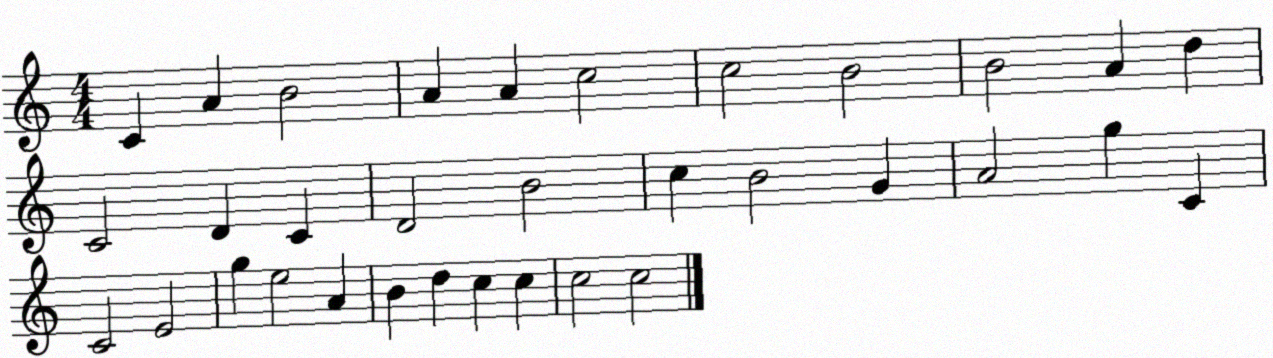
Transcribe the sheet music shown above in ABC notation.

X:1
T:
M:4/4
L:1/8
K:C
C2 A2 B4 | A2 A2 c4 | c4 B4 | B4 A2 d2 |
C4 D2 C2 | D4 B4 | c2 B4 G2 | A4 g2 C2 |
C4 E4 | g2 e4 A2 | B2 d2 c2 c2 | c4 c4 |]